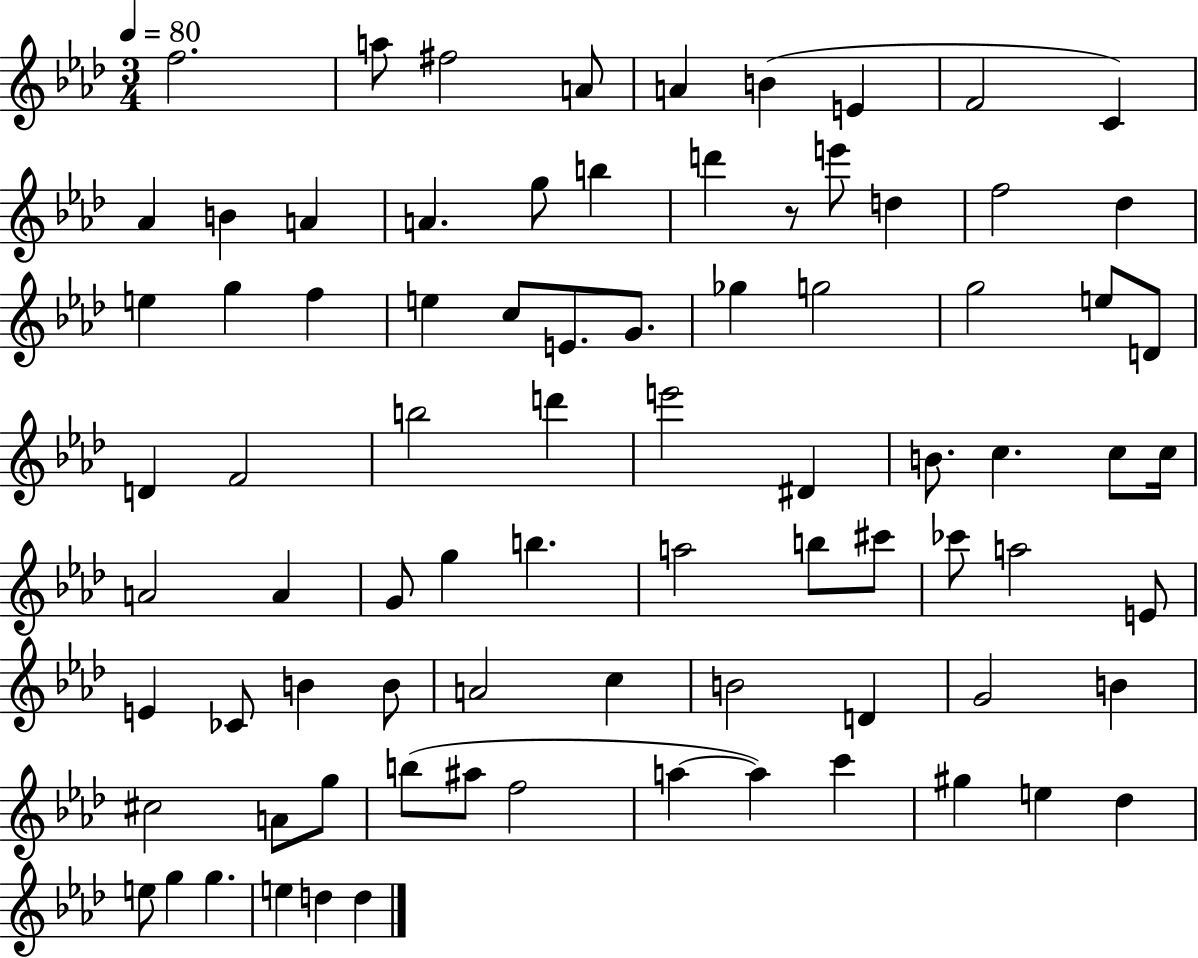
{
  \clef treble
  \numericTimeSignature
  \time 3/4
  \key aes \major
  \tempo 4 = 80
  f''2. | a''8 fis''2 a'8 | a'4 b'4( e'4 | f'2 c'4) | \break aes'4 b'4 a'4 | a'4. g''8 b''4 | d'''4 r8 e'''8 d''4 | f''2 des''4 | \break e''4 g''4 f''4 | e''4 c''8 e'8. g'8. | ges''4 g''2 | g''2 e''8 d'8 | \break d'4 f'2 | b''2 d'''4 | e'''2 dis'4 | b'8. c''4. c''8 c''16 | \break a'2 a'4 | g'8 g''4 b''4. | a''2 b''8 cis'''8 | ces'''8 a''2 e'8 | \break e'4 ces'8 b'4 b'8 | a'2 c''4 | b'2 d'4 | g'2 b'4 | \break cis''2 a'8 g''8 | b''8( ais''8 f''2 | a''4~ a''4) c'''4 | gis''4 e''4 des''4 | \break e''8 g''4 g''4. | e''4 d''4 d''4 | \bar "|."
}